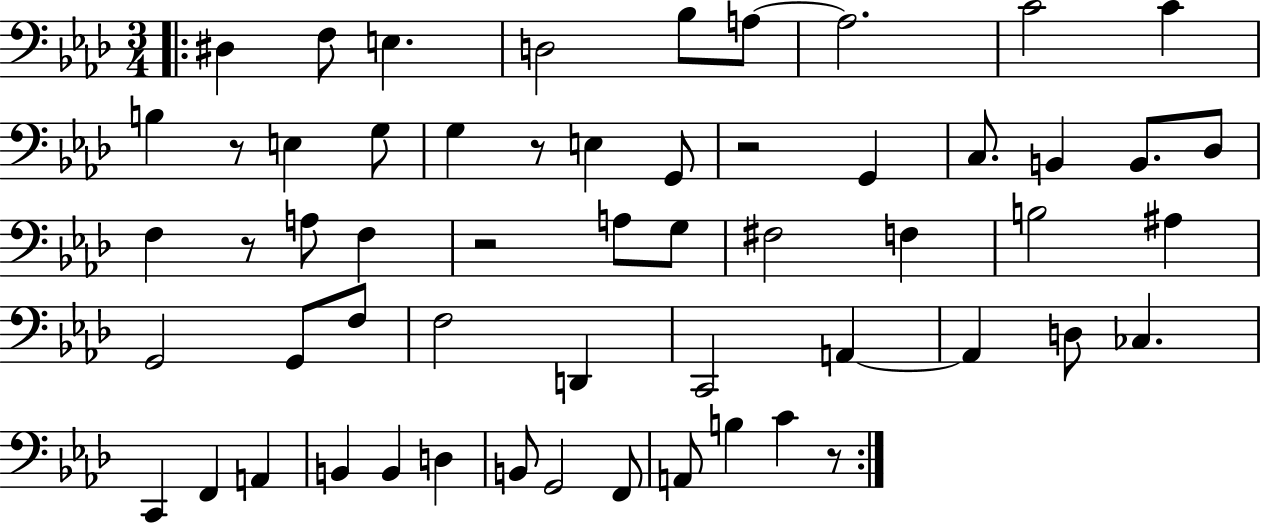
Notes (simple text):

D#3/q F3/e E3/q. D3/h Bb3/e A3/e A3/h. C4/h C4/q B3/q R/e E3/q G3/e G3/q R/e E3/q G2/e R/h G2/q C3/e. B2/q B2/e. Db3/e F3/q R/e A3/e F3/q R/h A3/e G3/e F#3/h F3/q B3/h A#3/q G2/h G2/e F3/e F3/h D2/q C2/h A2/q A2/q D3/e Cb3/q. C2/q F2/q A2/q B2/q B2/q D3/q B2/e G2/h F2/e A2/e B3/q C4/q R/e